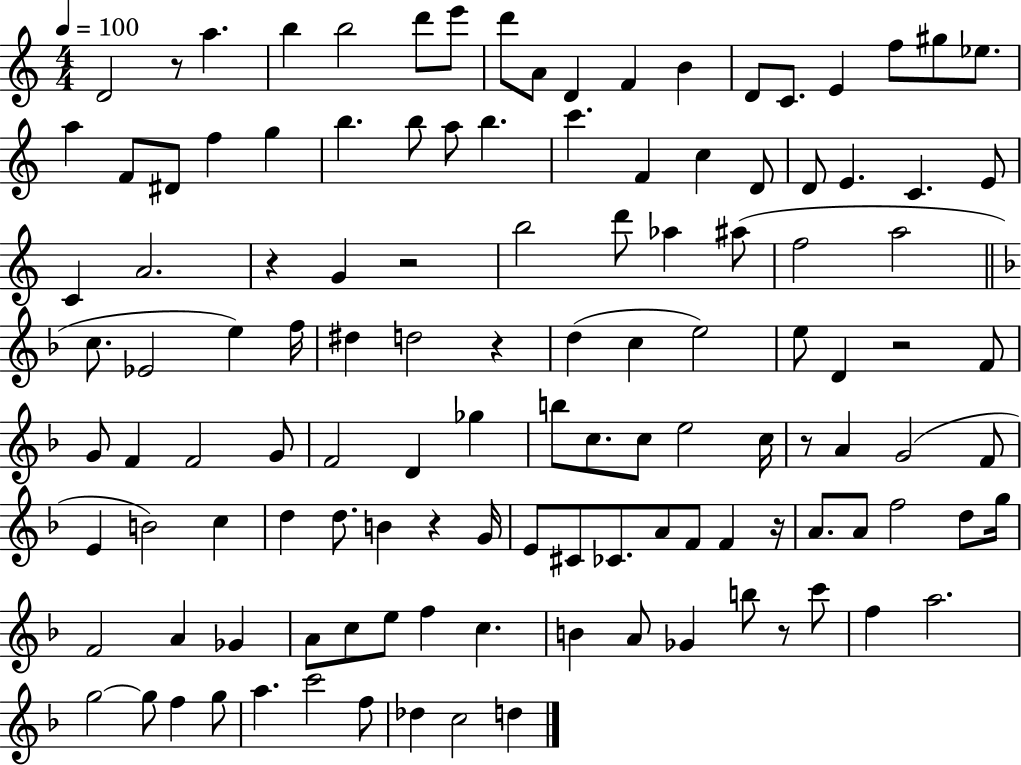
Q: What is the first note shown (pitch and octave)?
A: D4